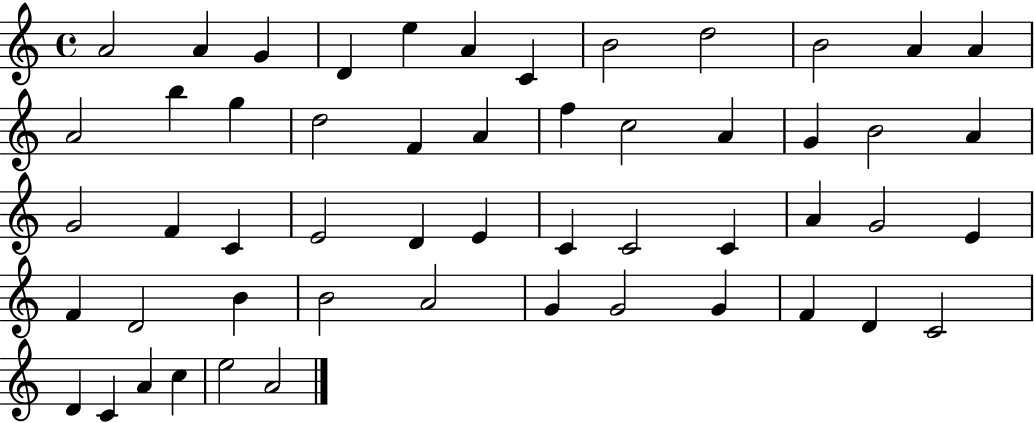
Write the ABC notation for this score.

X:1
T:
M:C
L:1/8
K:C
A4 A2 G2 | D2 e2 A2 C2 | B4 d4 | B4 A2 A2 |
A4 b2 g2 | d4 F2 A2 | f2 c4 A2 | G2 B4 A2 |
G4 F2 C2 | E4 D2 E2 | C2 C4 C2 | A2 G4 E2 |
F2 D4 B2 | B4 A4 | G2 G4 G2 | F2 D2 C4 |
D2 C2 A2 c2 | e4 A4 |]